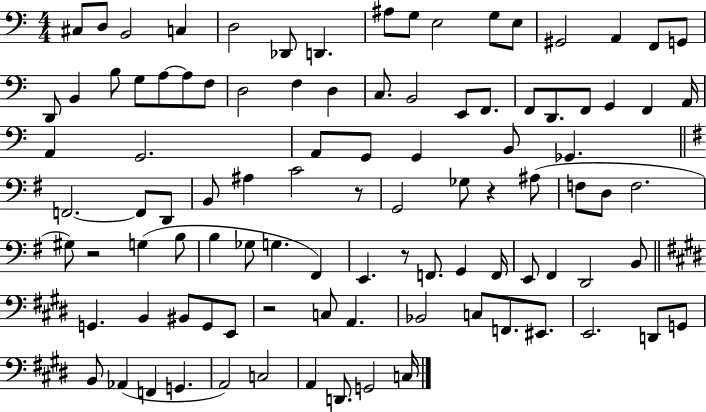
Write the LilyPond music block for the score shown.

{
  \clef bass
  \numericTimeSignature
  \time 4/4
  \key c \major
  cis8 d8 b,2 c4 | d2 des,8 d,4. | ais8 g8 e2 g8 e8 | gis,2 a,4 f,8 g,8 | \break d,8 b,4 b8 g8 a8~ a8 f8 | d2 f4 d4 | c8. b,2 e,8 f,8. | f,8 d,8. f,8 g,4 f,4 a,16 | \break a,4 g,2. | a,8 g,8 g,4 b,8 ges,4. | \bar "||" \break \key g \major f,2.~ f,8 d,8 | b,8 ais4 c'2 r8 | g,2 ges8 r4 ais8( | f8 d8 f2. | \break gis8) r2 g4( b8 | b4 ges8 g4. fis,4) | e,4. r8 f,8. g,4 f,16 | e,8 fis,4 d,2 b,8 | \break \bar "||" \break \key e \major g,4. b,4 bis,8 g,8 e,8 | r2 c8 a,4. | bes,2 c8 f,8. eis,8. | e,2. d,8 g,8 | \break b,8 aes,4( f,4 g,4. | a,2) c2 | a,4 d,8. g,2 c16 | \bar "|."
}